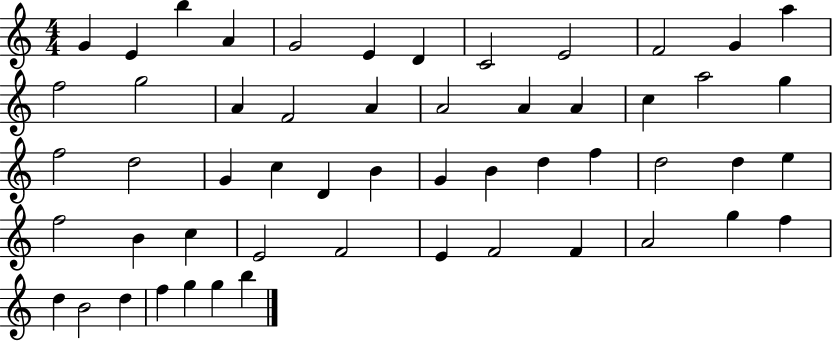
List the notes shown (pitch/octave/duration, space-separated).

G4/q E4/q B5/q A4/q G4/h E4/q D4/q C4/h E4/h F4/h G4/q A5/q F5/h G5/h A4/q F4/h A4/q A4/h A4/q A4/q C5/q A5/h G5/q F5/h D5/h G4/q C5/q D4/q B4/q G4/q B4/q D5/q F5/q D5/h D5/q E5/q F5/h B4/q C5/q E4/h F4/h E4/q F4/h F4/q A4/h G5/q F5/q D5/q B4/h D5/q F5/q G5/q G5/q B5/q